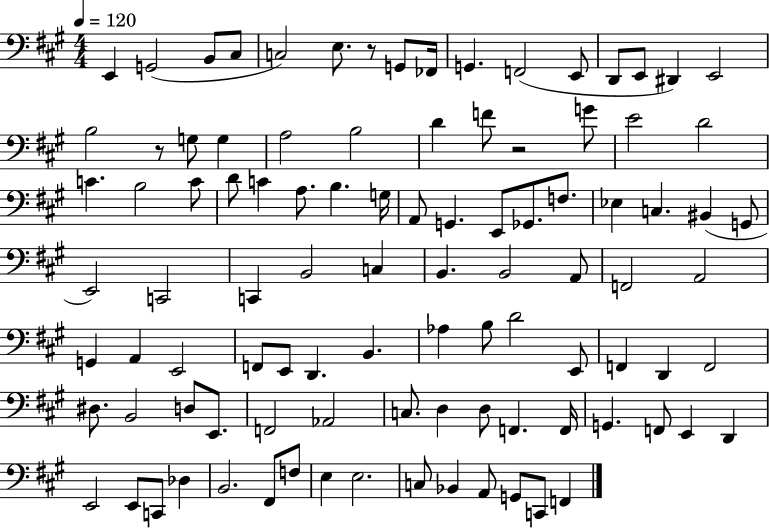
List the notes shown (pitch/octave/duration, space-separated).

E2/q G2/h B2/e C#3/e C3/h E3/e. R/e G2/e Fb2/s G2/q. F2/h E2/e D2/e E2/e D#2/q E2/h B3/h R/e G3/e G3/q A3/h B3/h D4/q F4/e R/h G4/e E4/h D4/h C4/q. B3/h C4/e D4/e C4/q A3/e. B3/q. G3/s A2/e G2/q. E2/e Gb2/e. F3/e. Eb3/q C3/q. B#2/q G2/e E2/h C2/h C2/q B2/h C3/q B2/q. B2/h A2/e F2/h A2/h G2/q A2/q E2/h F2/e E2/e D2/q. B2/q. Ab3/q B3/e D4/h E2/e F2/q D2/q F2/h D#3/e. B2/h D3/e E2/e. F2/h Ab2/h C3/e. D3/q D3/e F2/q. F2/s G2/q. F2/e E2/q D2/q E2/h E2/e C2/e Db3/q B2/h. F#2/e F3/e E3/q E3/h. C3/e Bb2/q A2/e G2/e C2/e F2/q